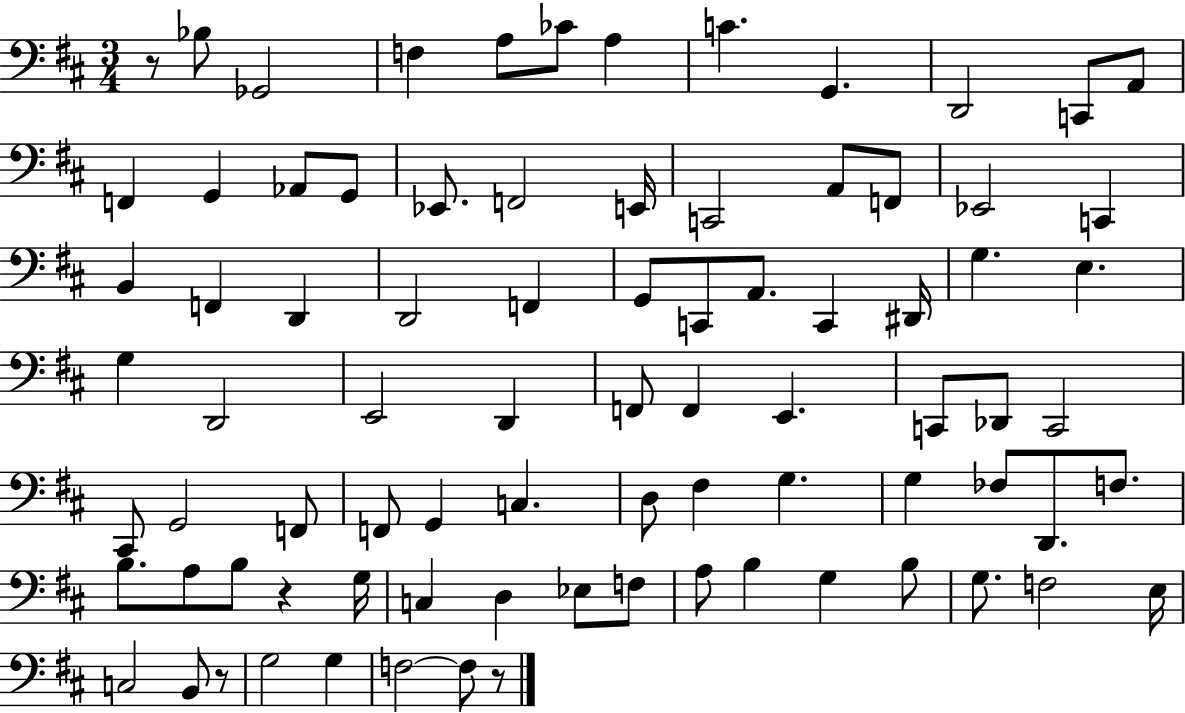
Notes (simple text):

R/e Bb3/e Gb2/h F3/q A3/e Cb4/e A3/q C4/q. G2/q. D2/h C2/e A2/e F2/q G2/q Ab2/e G2/e Eb2/e. F2/h E2/s C2/h A2/e F2/e Eb2/h C2/q B2/q F2/q D2/q D2/h F2/q G2/e C2/e A2/e. C2/q D#2/s G3/q. E3/q. G3/q D2/h E2/h D2/q F2/e F2/q E2/q. C2/e Db2/e C2/h C#2/e G2/h F2/e F2/e G2/q C3/q. D3/e F#3/q G3/q. G3/q Fb3/e D2/e. F3/e. B3/e. A3/e B3/e R/q G3/s C3/q D3/q Eb3/e F3/e A3/e B3/q G3/q B3/e G3/e. F3/h E3/s C3/h B2/e R/e G3/h G3/q F3/h F3/e R/e